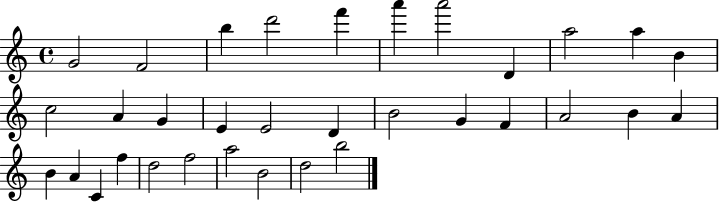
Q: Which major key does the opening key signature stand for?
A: C major